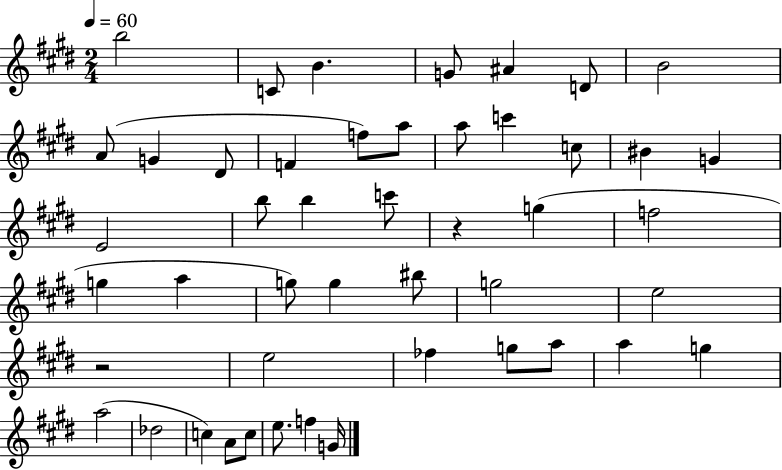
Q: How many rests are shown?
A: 2